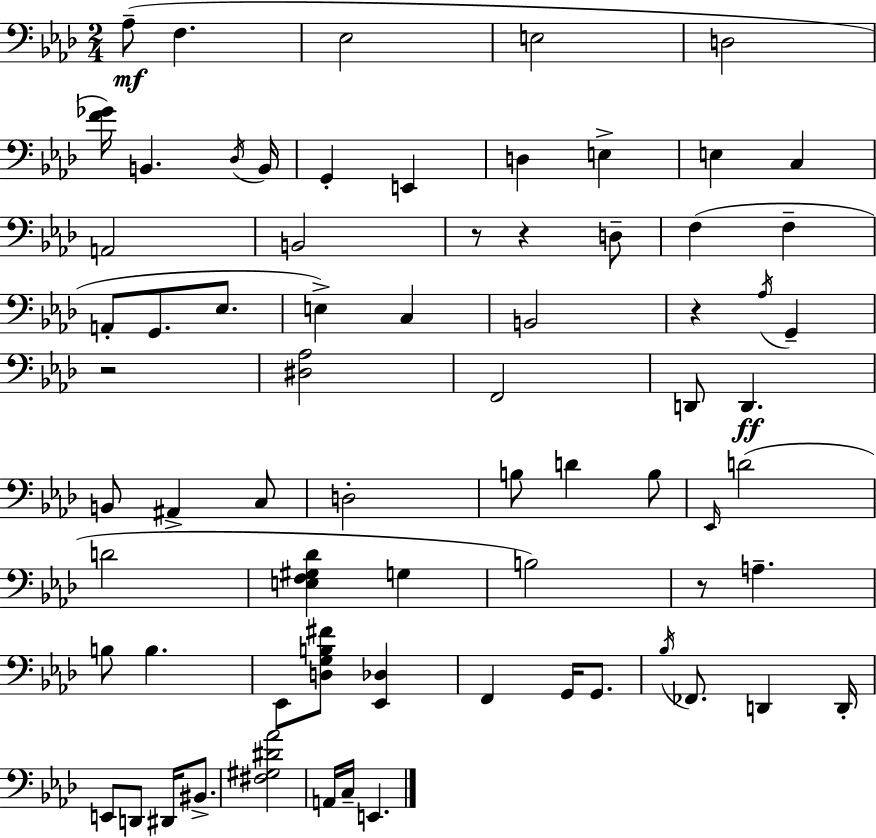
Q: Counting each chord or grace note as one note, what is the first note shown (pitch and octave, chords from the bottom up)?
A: Ab3